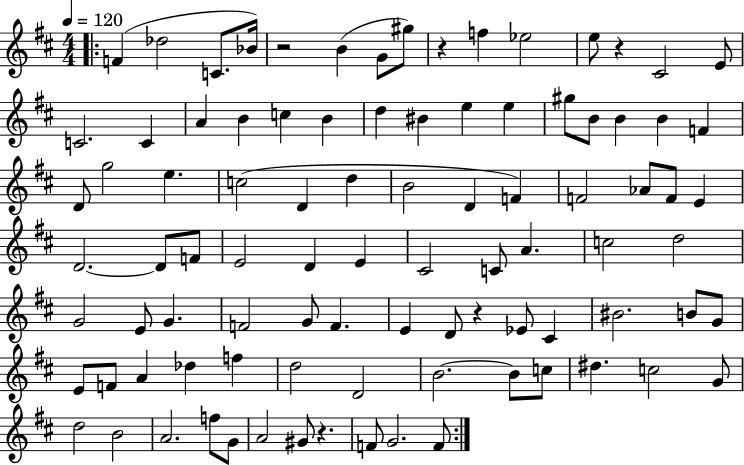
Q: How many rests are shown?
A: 5